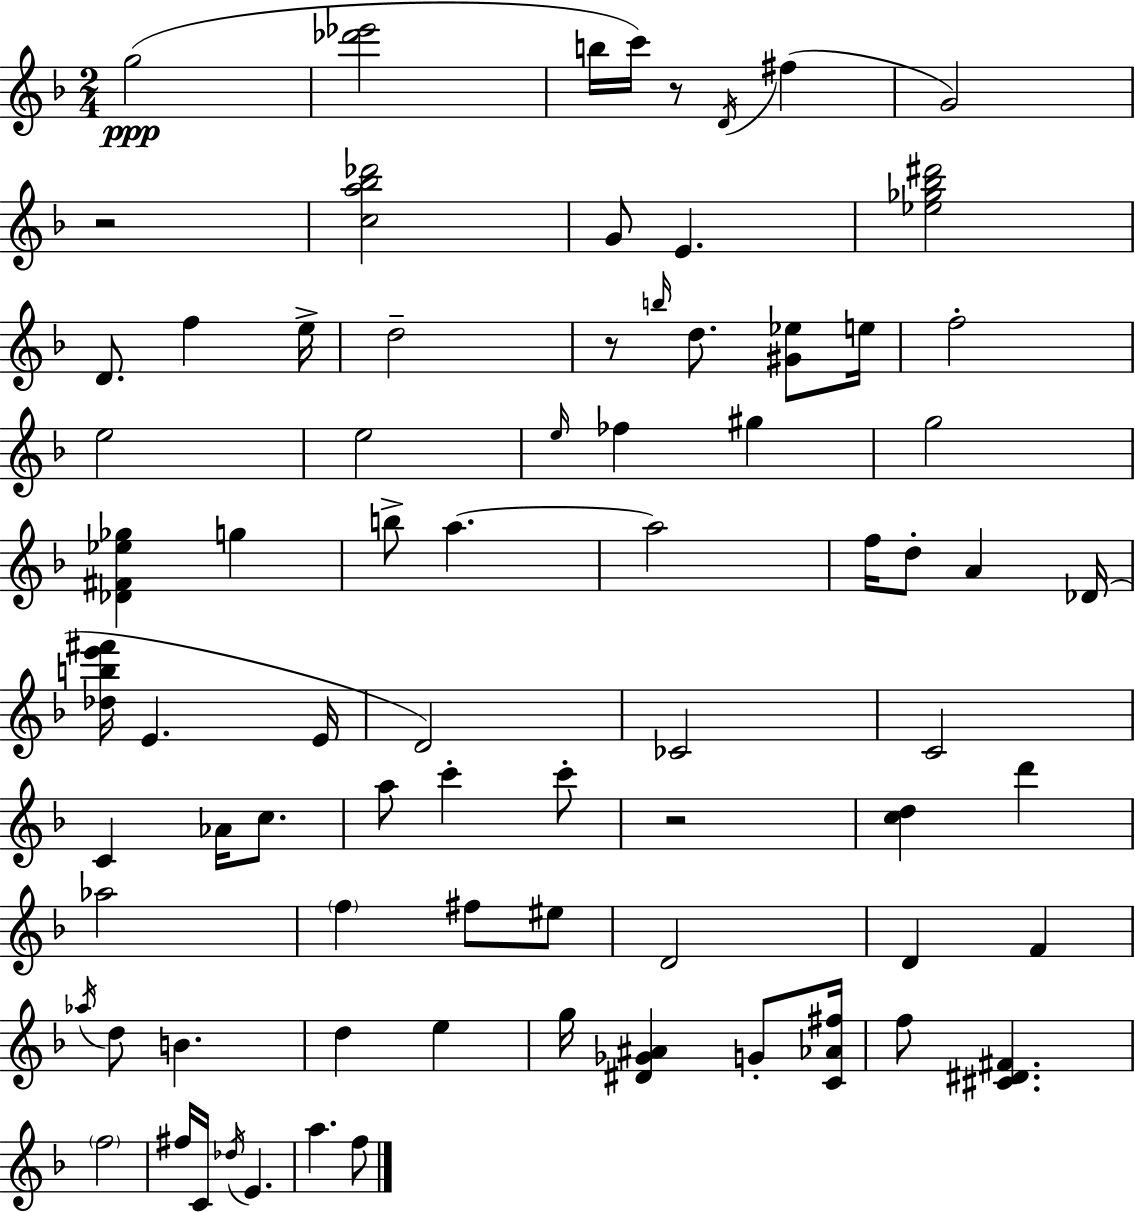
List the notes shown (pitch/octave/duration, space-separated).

G5/h [Db6,Eb6]/h B5/s C6/s R/e {D4/s} F#5/q G4/h R/h [C5,A5,Bb5,Db6]/h G4/e E4/q. [Eb5,Gb5,Bb5,D#6]/h D4/e. F5/q E5/s D5/h R/e {B5/s} D5/e. [G#4,Eb5]/e E5/s F5/h E5/h E5/h {E5/s} Fb5/q G#5/q G5/h [Db4,F#4,Eb5,Gb5]/q G5/q B5/e A5/q. A5/h F5/s D5/e A4/q Db4/s [Db5,B5,E6,F#6]/s E4/q. E4/s D4/h Cb4/h C4/h C4/q Ab4/s C5/e. A5/e C6/q C6/e R/h [C5,D5]/q D6/q Ab5/h F5/q F#5/e E#5/e D4/h D4/q F4/q {Ab5/s} D5/e B4/q. D5/q E5/q G5/s [D#4,Gb4,A#4]/q G4/e [C4,Ab4,F#5]/s F5/e [C#4,D#4,F#4]/q. F5/h F#5/s C4/s {Db5/s} E4/q. A5/q. F5/e